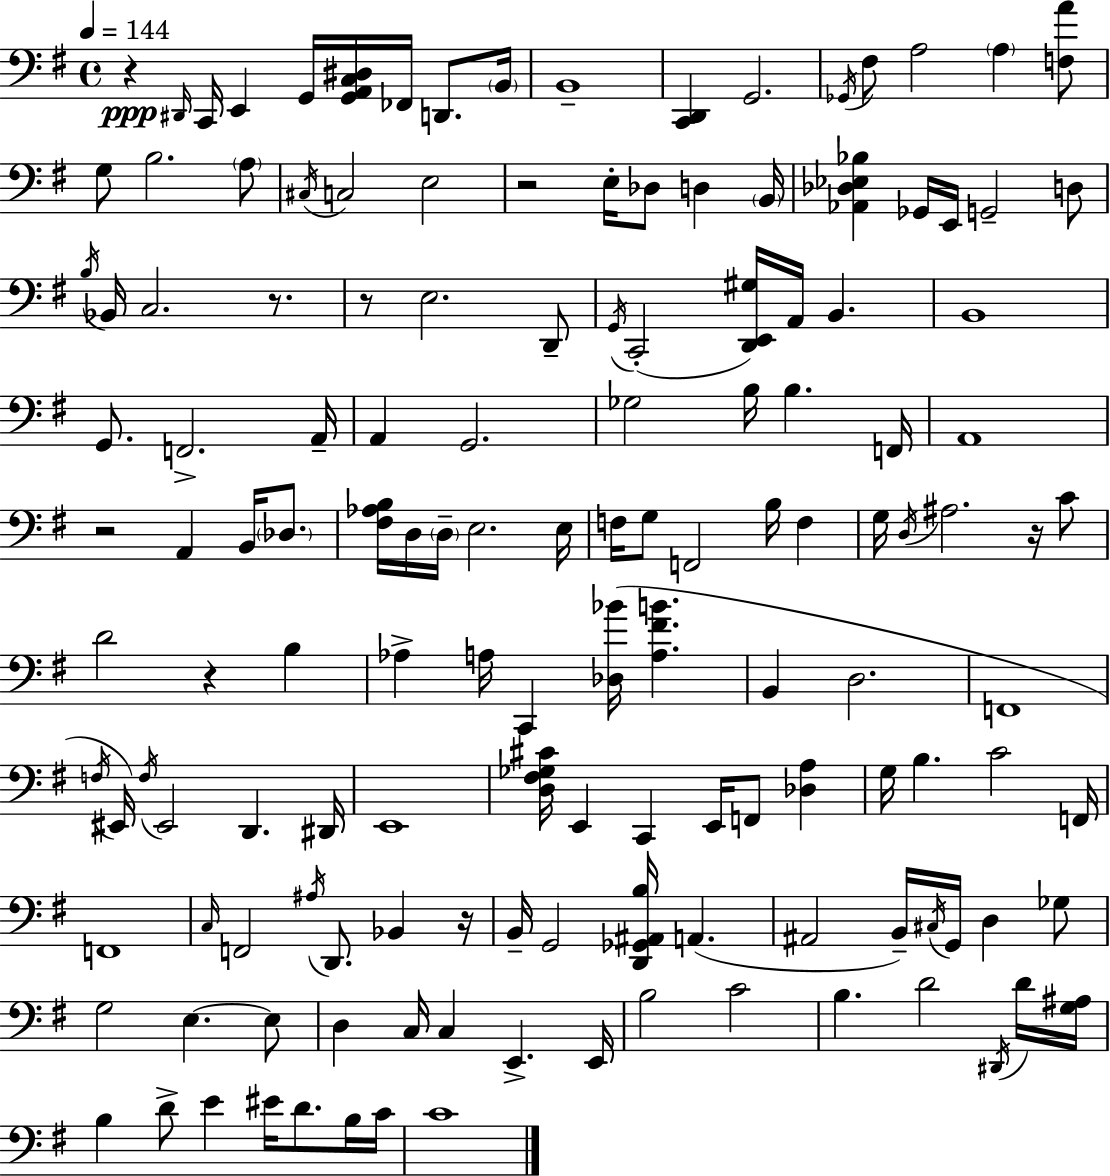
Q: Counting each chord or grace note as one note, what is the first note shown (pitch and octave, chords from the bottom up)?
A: D#2